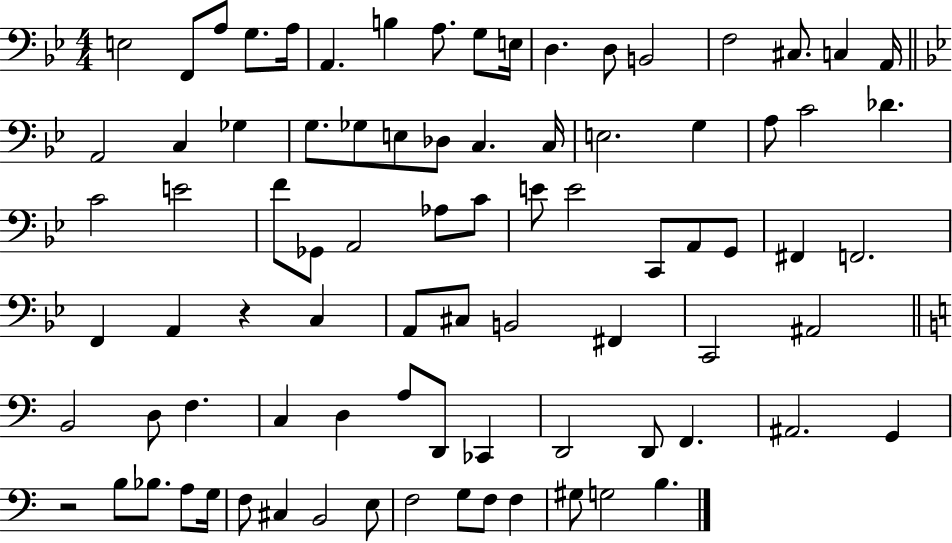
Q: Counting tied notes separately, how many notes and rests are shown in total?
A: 84